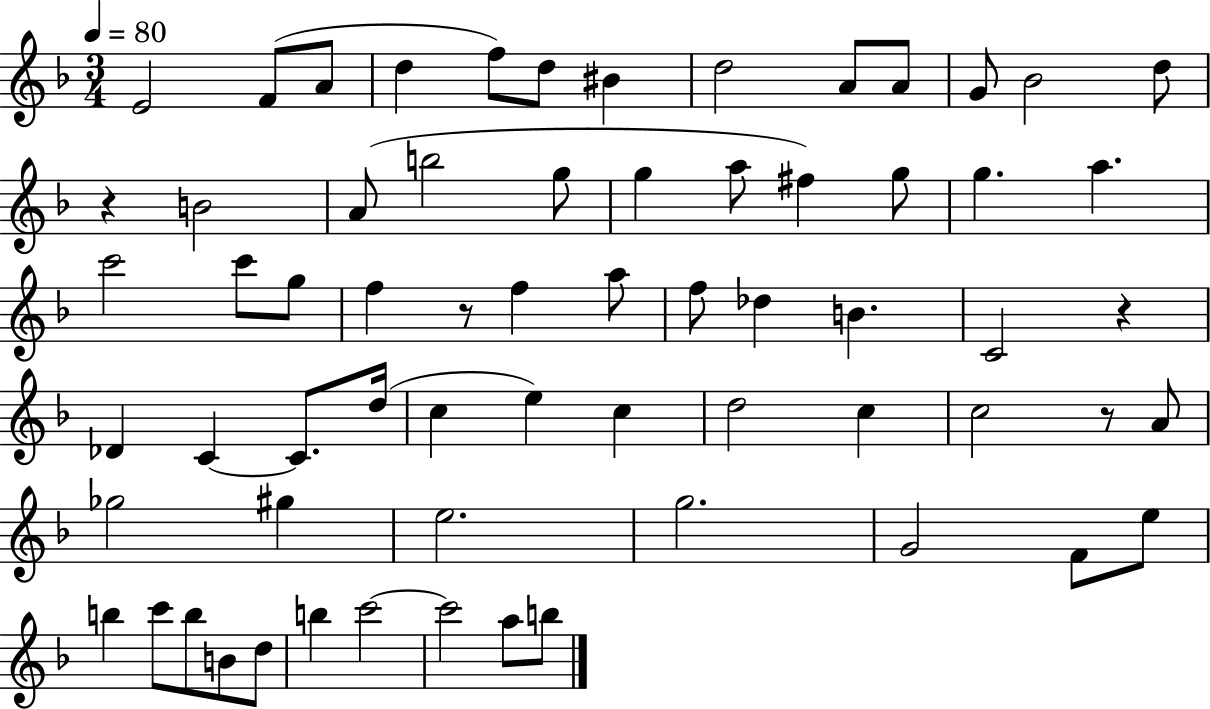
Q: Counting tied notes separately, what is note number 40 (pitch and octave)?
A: C5